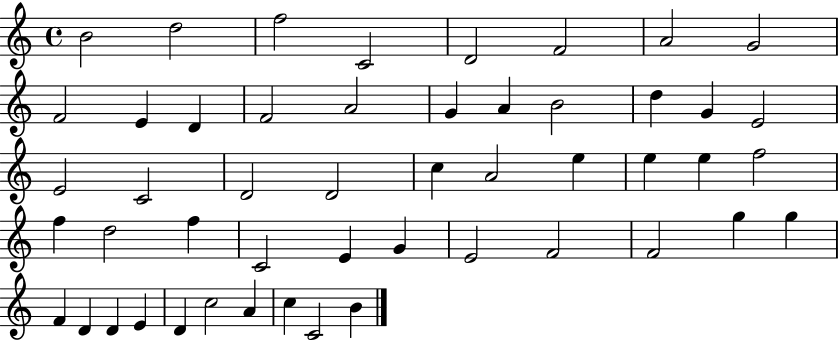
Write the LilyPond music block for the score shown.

{
  \clef treble
  \time 4/4
  \defaultTimeSignature
  \key c \major
  b'2 d''2 | f''2 c'2 | d'2 f'2 | a'2 g'2 | \break f'2 e'4 d'4 | f'2 a'2 | g'4 a'4 b'2 | d''4 g'4 e'2 | \break e'2 c'2 | d'2 d'2 | c''4 a'2 e''4 | e''4 e''4 f''2 | \break f''4 d''2 f''4 | c'2 e'4 g'4 | e'2 f'2 | f'2 g''4 g''4 | \break f'4 d'4 d'4 e'4 | d'4 c''2 a'4 | c''4 c'2 b'4 | \bar "|."
}